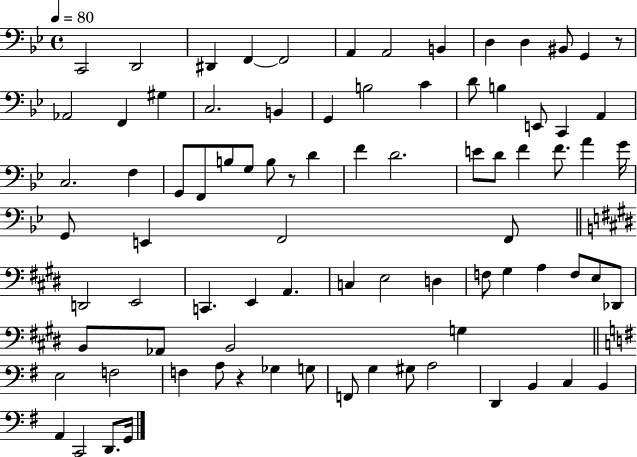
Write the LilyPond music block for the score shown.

{
  \clef bass
  \time 4/4
  \defaultTimeSignature
  \key bes \major
  \tempo 4 = 80
  c,2 d,2 | dis,4 f,4~ f,2 | a,4 a,2 b,4 | d4 d4 bis,8 g,4 r8 | \break aes,2 f,4 gis4 | c2. b,4 | g,4 b2 c'4 | d'8 b4 e,8 c,4 a,4 | \break c2. f4 | g,8 f,8 b8 g8 b8 r8 d'4 | f'4 d'2. | e'8 d'8 f'4 f'8. a'4 g'16 | \break g,8 e,4 f,2 f,8 | \bar "||" \break \key e \major d,2 e,2 | c,4. e,4 a,4. | c4 e2 d4 | f8 gis4 a4 f8 e8 des,8 | \break b,8 aes,8 b,2 g4 | \bar "||" \break \key e \minor e2 f2 | f4 a8 r4 ges4 g8 | f,8 g4 gis8 a2 | d,4 b,4 c4 b,4 | \break a,4 c,2 d,8. g,16 | \bar "|."
}